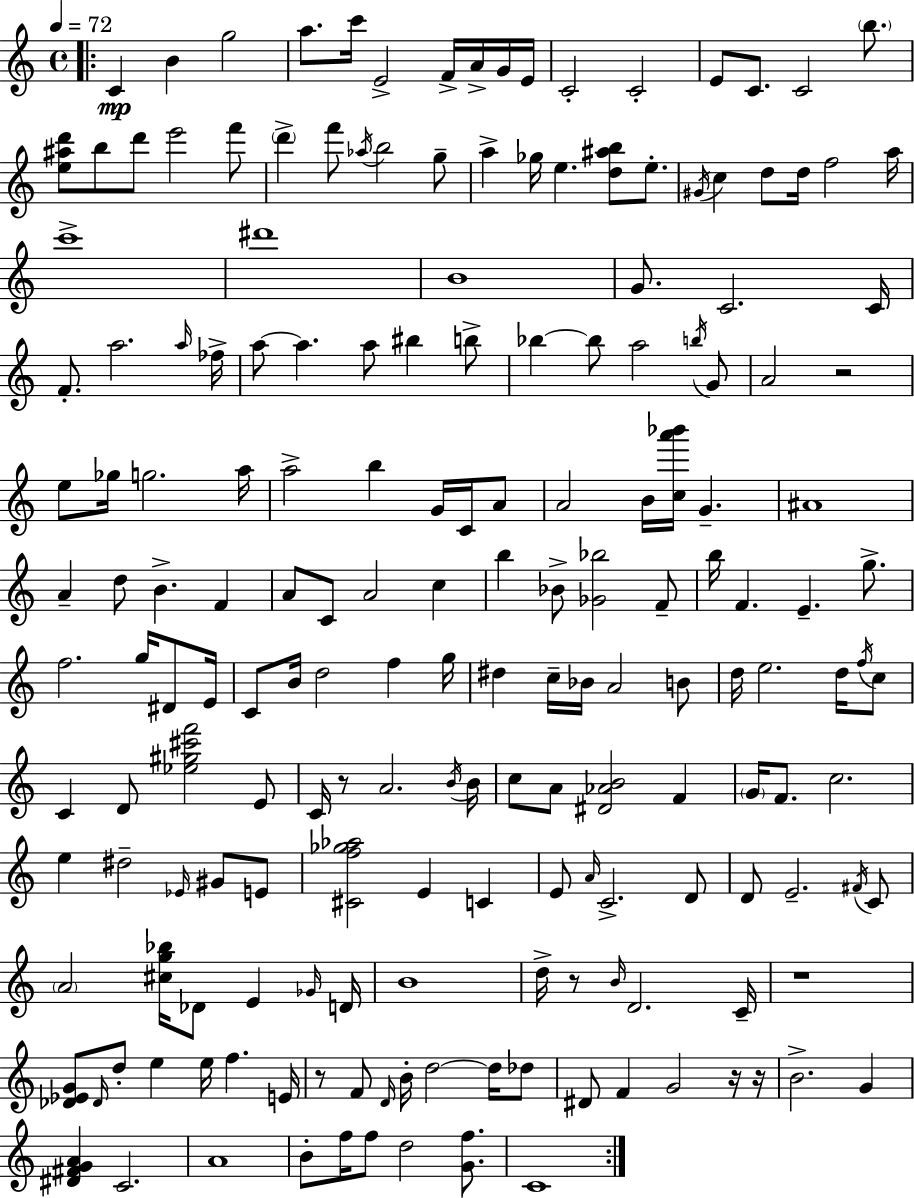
{
  \clef treble
  \time 4/4
  \defaultTimeSignature
  \key a \minor
  \tempo 4 = 72
  \repeat volta 2 { \bar ".|:" c'4\mp b'4 g''2 | a''8. c'''16 e'2-> f'16-> a'16-> g'16 e'16 | c'2-. c'2-. | e'8 c'8. c'2 \parenthesize b''8. | \break <e'' ais'' d'''>8 b''8 d'''8 e'''2 f'''8 | \parenthesize d'''4-> f'''8 \acciaccatura { aes''16 } b''2 g''8-- | a''4-> ges''16 e''4. <d'' ais'' b''>8 e''8.-. | \acciaccatura { gis'16 } c''4 d''8 d''16 f''2 a''16 | \break c'''1-> | dis'''1 | b'1 | g'8. c'2. c'16 | \break f'8.-. a''2. \grace { a''16 } fes''16-> | a''8~ a''4. a''8 bis''4 b''8-> | bes''4~ bes''8 a''2 \acciaccatura { b''16 } g'8 | a'2 r2 | \break e''8 ges''16 g''2. a''16 | a''2-> b''4 g'16 c'16 a'8 | a'2 b'16 <c'' a''' bes'''>16 g'4.-- | ais'1 | \break a'4-- d''8 b'4.-> f'4 | a'8 c'8 a'2 c''4 | b''4 bes'8-> <ges' bes''>2 f'8-- | b''16 f'4. e'4.-- g''8.-> | \break f''2. g''16 dis'8 e'16 | c'8 b'16 d''2 f''4 g''16 | dis''4 c''16-- bes'16 a'2 b'8 | d''16 e''2. d''16 \acciaccatura { f''16 } c''8 | \break c'4 d'8 <ees'' gis'' cis''' f'''>2 e'8 | c'16 r8 a'2. \acciaccatura { b'16 } b'16 | c''8 a'8 <dis' aes' b'>2 f'4 | \parenthesize g'16 f'8. c''2. | \break e''4 dis''2-- \grace { ees'16 } gis'8 e'8 | <cis' f'' ges'' aes''>2 e'4 c'4 | e'8 \grace { a'16 } c'2.-> d'8 | d'8 e'2.-- \acciaccatura { fis'16 } c'8 | \break \parenthesize a'2 <cis'' g'' bes''>16 des'8 e'4 \grace { ges'16 } d'16 | b'1 | d''16-> r8 \grace { b'16 } d'2. c'16-- | r1 | \break <des' ees' g'>8 \grace { des'16 } d''8-. e''4 e''16 f''4. e'16 | r8 f'8 \grace { d'16 } b'16-. d''2~ d''16 des''8 | dis'8 f'4 g'2 r16 r16 | b'2.-> g'4 | \break <dis' fis' g' a'>4 c'2. | a'1 | b'8-. f''16 f''8 d''2 <g' f''>8. | c'1 | \break }
}